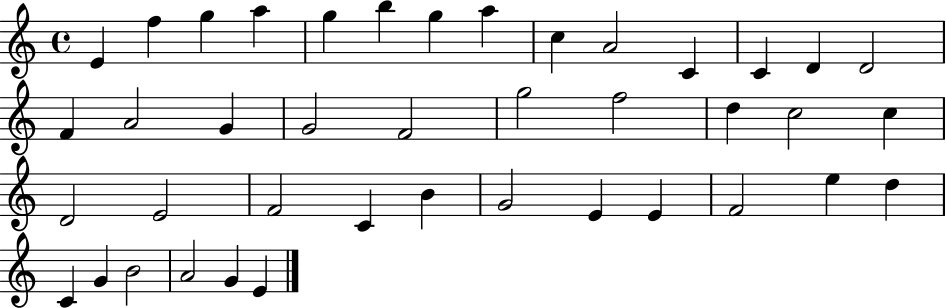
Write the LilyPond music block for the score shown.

{
  \clef treble
  \time 4/4
  \defaultTimeSignature
  \key c \major
  e'4 f''4 g''4 a''4 | g''4 b''4 g''4 a''4 | c''4 a'2 c'4 | c'4 d'4 d'2 | \break f'4 a'2 g'4 | g'2 f'2 | g''2 f''2 | d''4 c''2 c''4 | \break d'2 e'2 | f'2 c'4 b'4 | g'2 e'4 e'4 | f'2 e''4 d''4 | \break c'4 g'4 b'2 | a'2 g'4 e'4 | \bar "|."
}